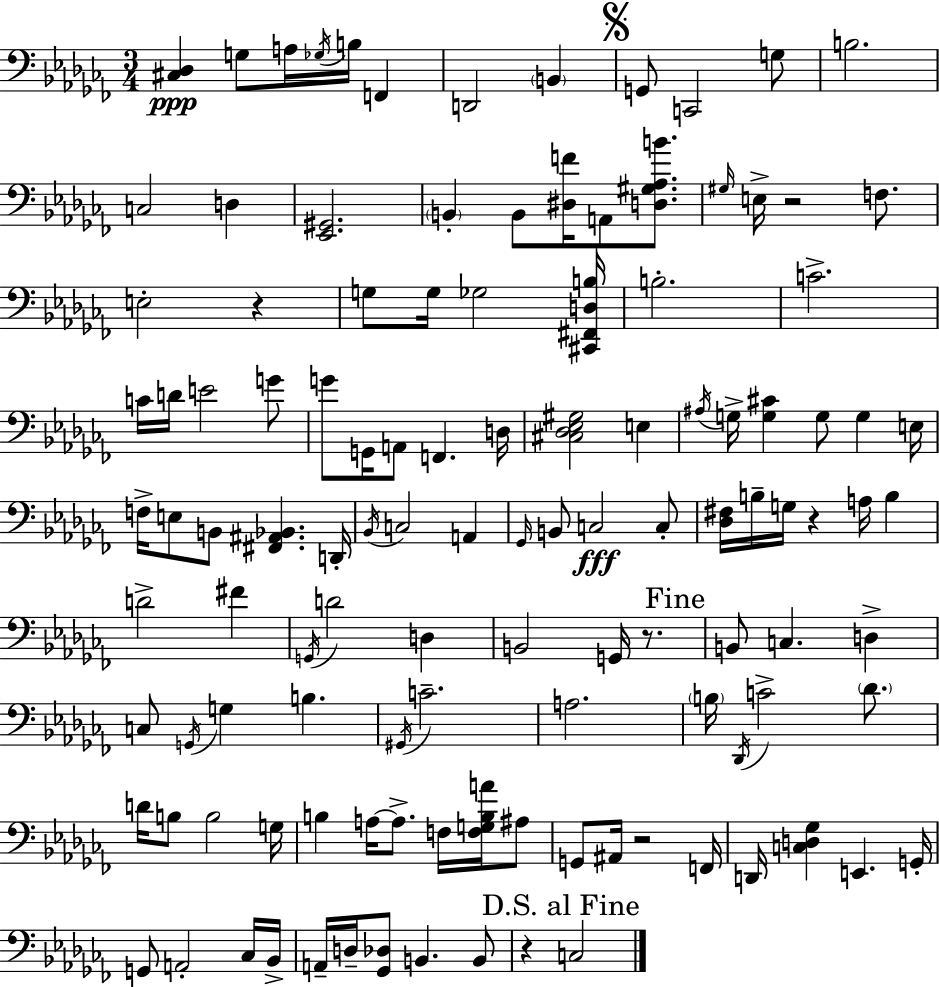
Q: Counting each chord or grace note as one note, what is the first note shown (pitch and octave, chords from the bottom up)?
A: [C#3,Db3]